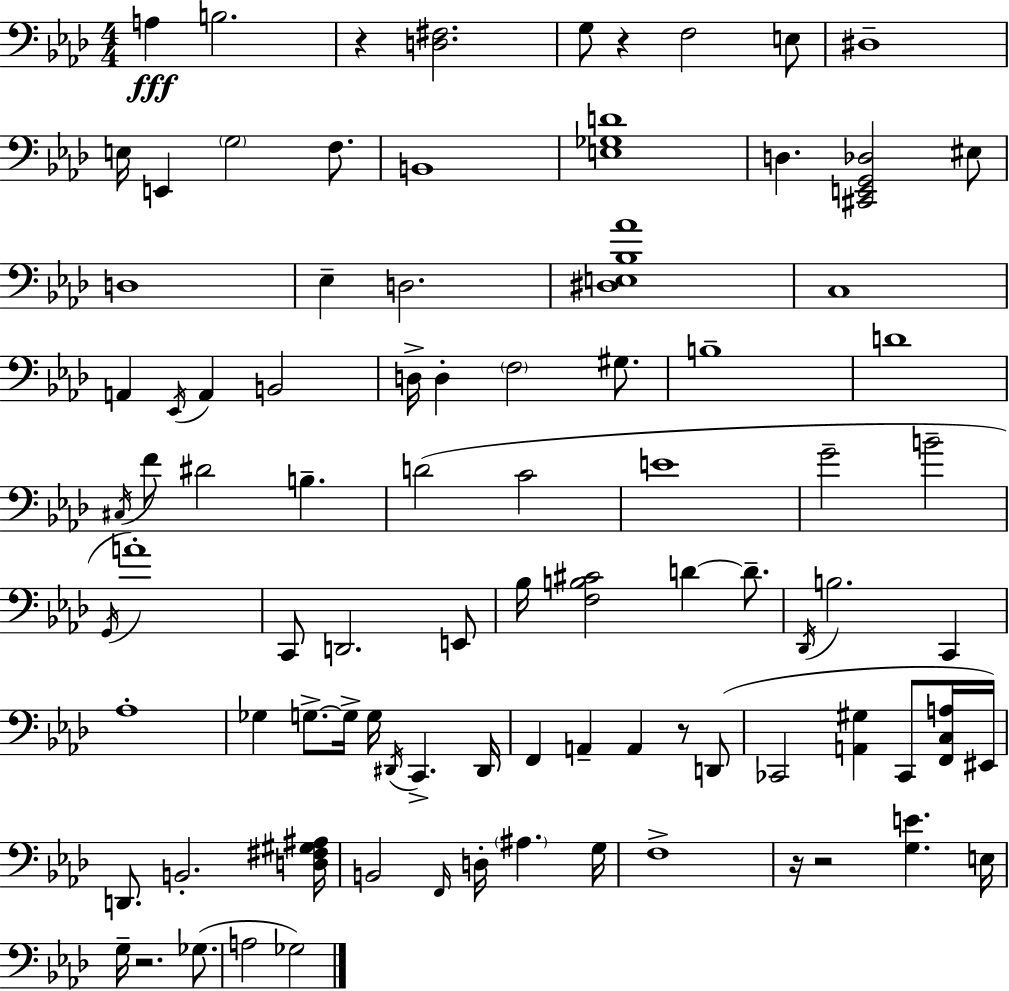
A3/q B3/h. R/q [D3,F#3]/h. G3/e R/q F3/h E3/e D#3/w E3/s E2/q G3/h F3/e. B2/w [E3,Gb3,D4]/w D3/q. [C#2,E2,G2,Db3]/h E#3/e D3/w Eb3/q D3/h. [D#3,E3,Bb3,Ab4]/w C3/w A2/q {Eb2/s} A2/q B2/h D3/s D3/q F3/h G#3/e. B3/w D4/w {C#3/s} F4/e D#4/h B3/q. D4/h C4/h E4/w G4/h B4/h {G2/s} A4/w C2/e D2/h. E2/e Bb3/s [F3,B3,C#4]/h D4/q D4/e. {Db2/s} B3/h. C2/q Ab3/w Gb3/q G3/e. G3/s G3/s {D#2/s} C2/q. D#2/s F2/q A2/q A2/q R/e D2/e Cb2/h [A2,G#3]/q Cb2/e [F2,C3,A3]/s E#2/s D2/e. B2/h. [D3,F#3,G#3,A#3]/s B2/h {F2/s} D3/s A#3/q. G3/s F3/w R/s R/h [G3,E4]/q. E3/s G3/s R/h. Gb3/e. A3/h Gb3/h